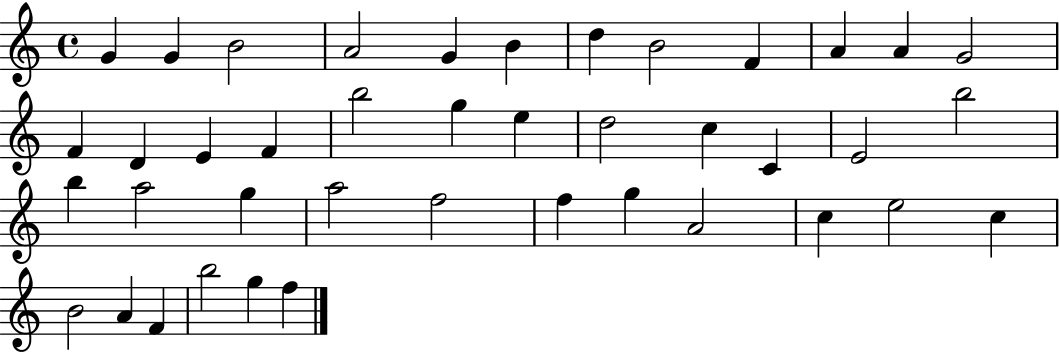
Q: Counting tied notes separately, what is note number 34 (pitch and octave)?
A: E5